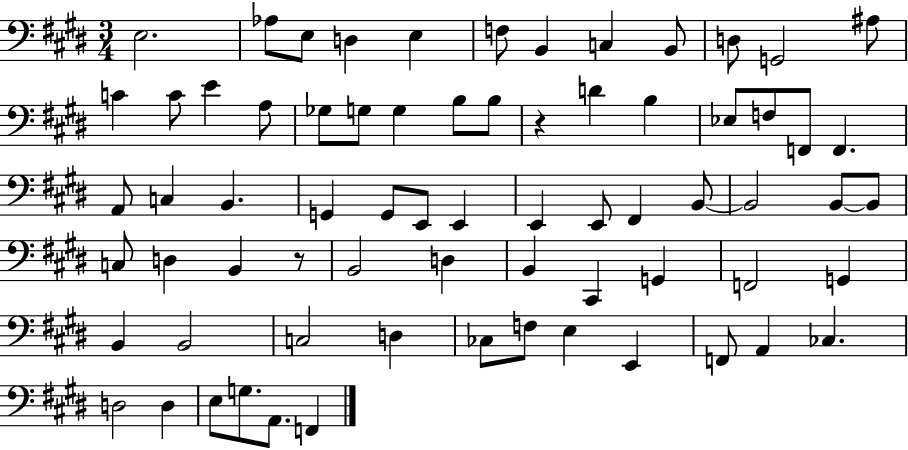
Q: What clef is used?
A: bass